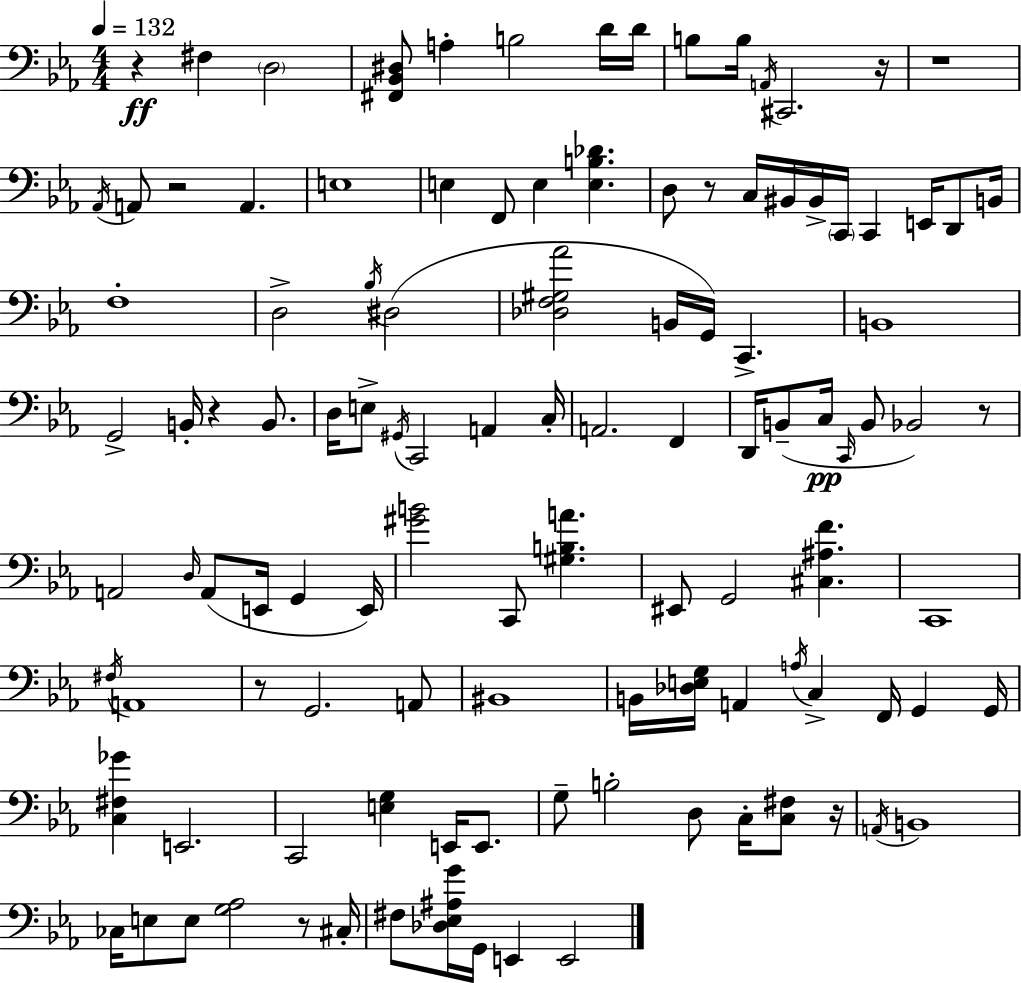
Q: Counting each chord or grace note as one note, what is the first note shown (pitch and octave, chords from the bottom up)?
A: F#3